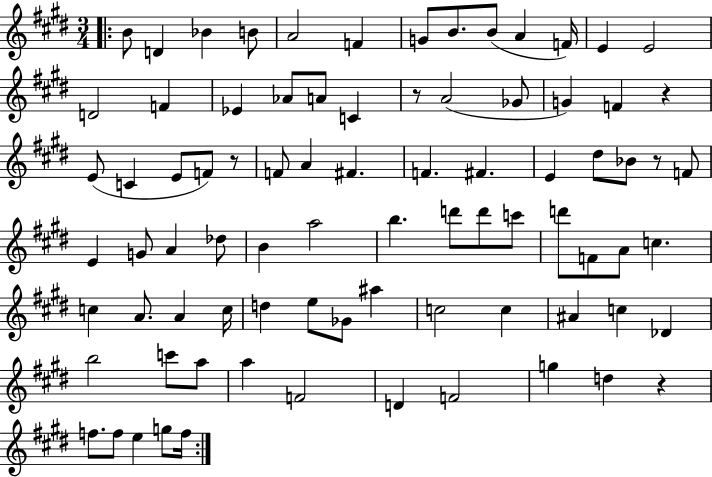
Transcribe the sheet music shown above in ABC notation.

X:1
T:
M:3/4
L:1/8
K:E
|: B =D2 _B2 =B | A4 =F2 | =G B3/2 (B A2 =F/2) | E2 E4 |
=D4 =F2 | _E2 _A =A =C2 | z (A4 _G | =G2) =F2 z2 |
(E =C2 E =F) z | =F A2 ^F3 | =F3 ^F3 | E2 d _B z =F |
E2 =G A2 _d | B2 a4 | b3 =d' =d' =c' | =d' =F A =c3 |
=c2 A3/2 A2 =c/2 | =d2 e _G ^a2 | =c4 =c2 | ^A2 =c2 _D2 |
b4 =c' a | a2 =F4 | =D2 =F4 | =g2 =d2 z2 |
=f3/2 =f e2 =g =f/2 :|